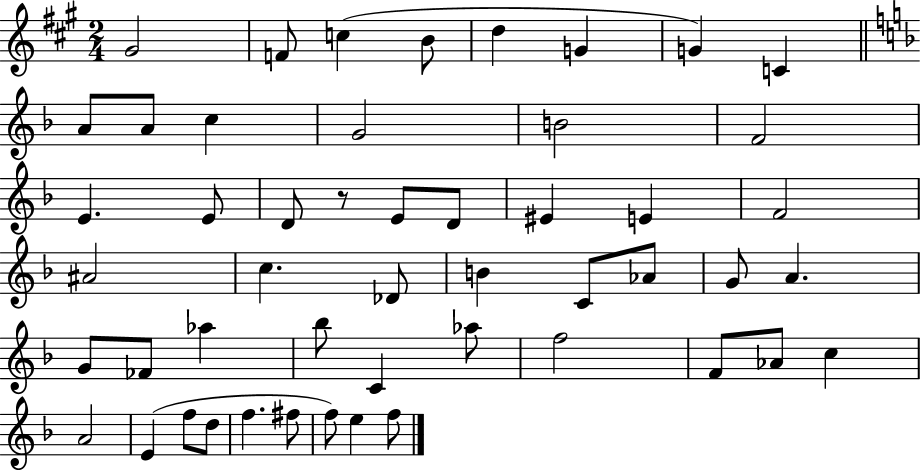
G#4/h F4/e C5/q B4/e D5/q G4/q G4/q C4/q A4/e A4/e C5/q G4/h B4/h F4/h E4/q. E4/e D4/e R/e E4/e D4/e E#4/q E4/q F4/h A#4/h C5/q. Db4/e B4/q C4/e Ab4/e G4/e A4/q. G4/e Fb4/e Ab5/q Bb5/e C4/q Ab5/e F5/h F4/e Ab4/e C5/q A4/h E4/q F5/e D5/e F5/q. F#5/e F5/e E5/q F5/e